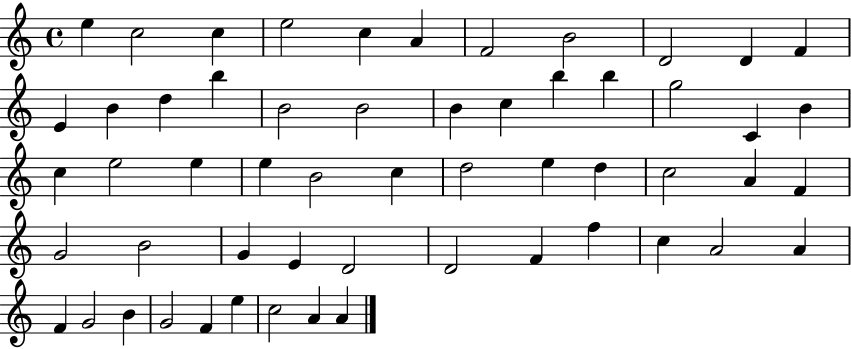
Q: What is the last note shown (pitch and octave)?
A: A4